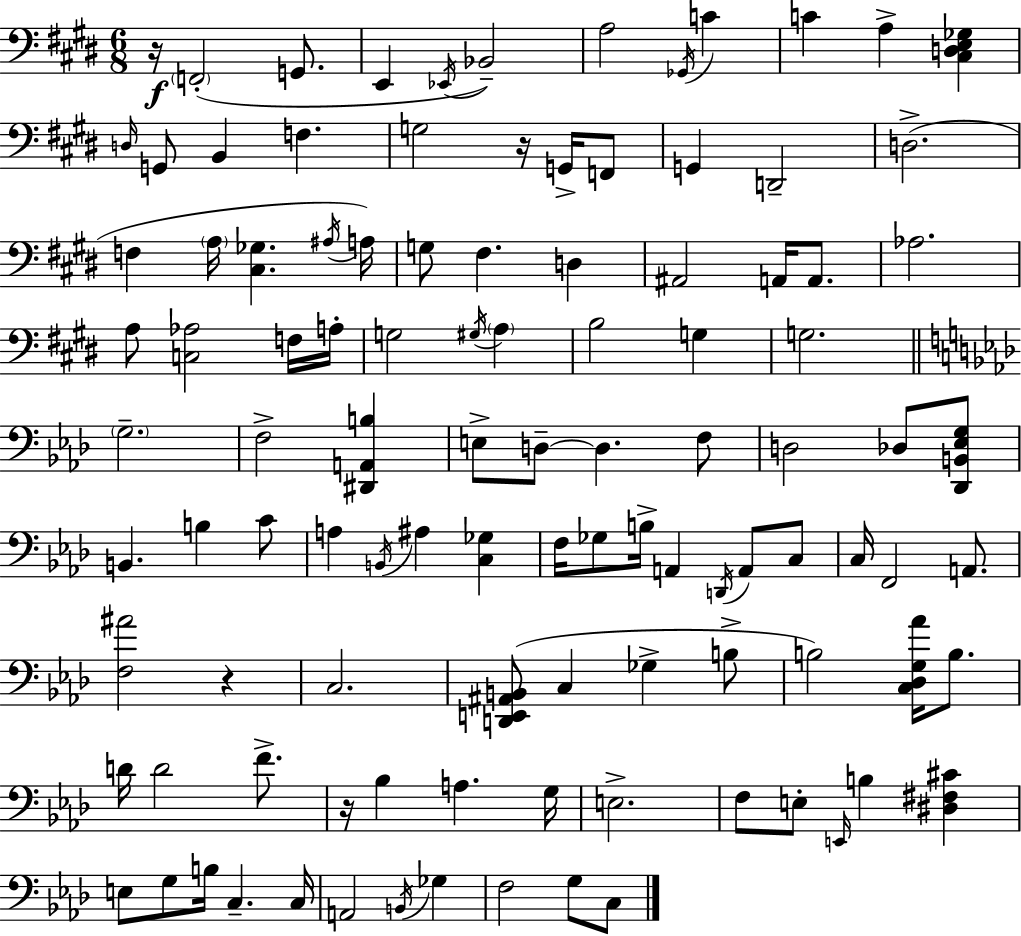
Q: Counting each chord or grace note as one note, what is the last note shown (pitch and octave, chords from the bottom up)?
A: C3